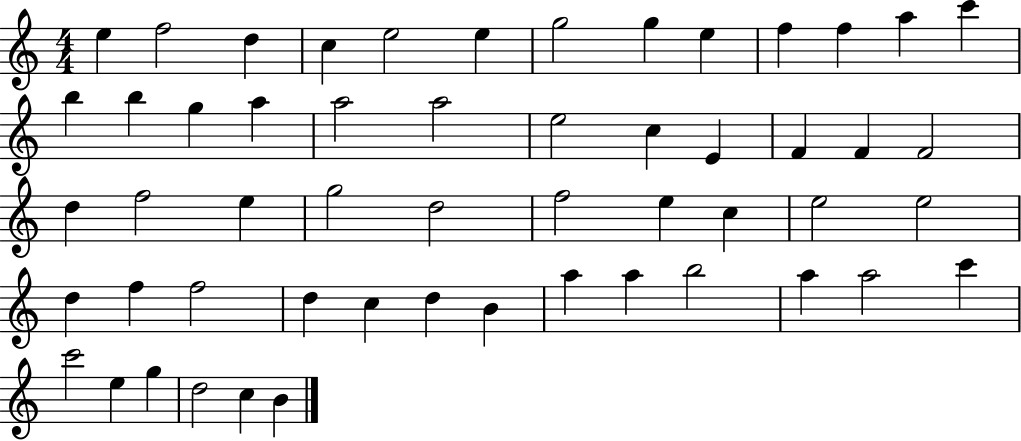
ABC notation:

X:1
T:
M:4/4
L:1/8
K:C
e2 f4 d2 | c2 e4 e2 | g4 g2 e2 | f2 f2 a2 c'2 |
b2 b2 g2 a2 | a4 a4 | e4 c2 E2 | F2 F2 F4 |
d2 f4 e2 | g4 d4 | f4 e2 c2 | e4 e4 |
d2 f2 f4 | d2 c2 d2 B2 | a2 a2 b4 | a2 a4 c'2 |
c'4 e2 g2 | d4 c2 B2 |]